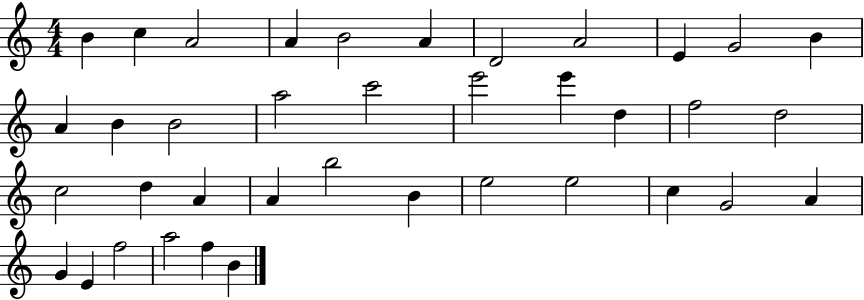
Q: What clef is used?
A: treble